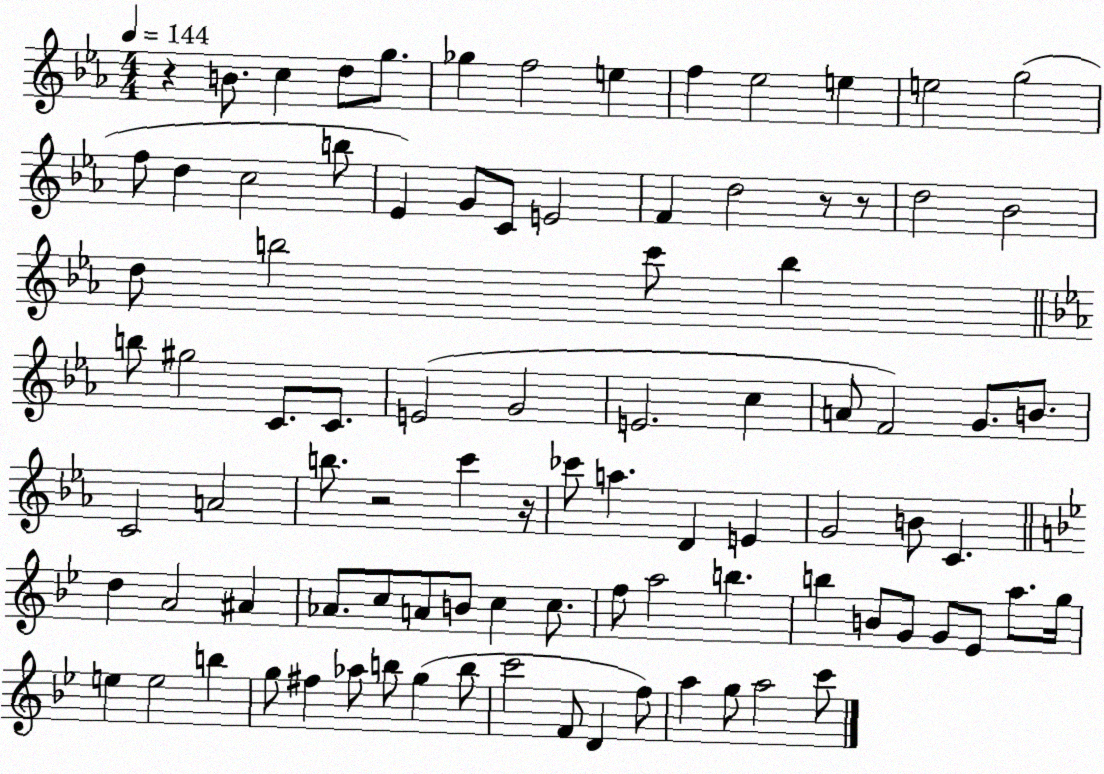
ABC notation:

X:1
T:
M:4/4
L:1/8
Q:1/4=144
K:Eb
z2 =B3/2 c2 d g3/2 | _g2 f4 =e2 | f2 e4 =e2 | =e4 (g4 |
f d2 c4 =b | E2) G C =E4 | F2 d4 z z | d4 B4 |
d =b4 c' =b2 ||
K:Cm
=b ^g4 C3/2 C3/2 | (=E4 G4 | =E6 c2 | =A F4) G3/2 =B3/2 |
C4 =A4 | =b3/2 z4 c'2 z/2 | _c' =a3 D2 =E2 | G4 =B C3 ||
K:Gm
d2 A4 ^A2 | _A3/2 c =A =B c2 c3/2 | f a4 =b3 | =b2 =B G G E a3/2 g/2 |
=e2 =e4 =b2 | g ^f2 _a =b (g2 =b | c'4 F D2 f) | a2 g a4 c' |]